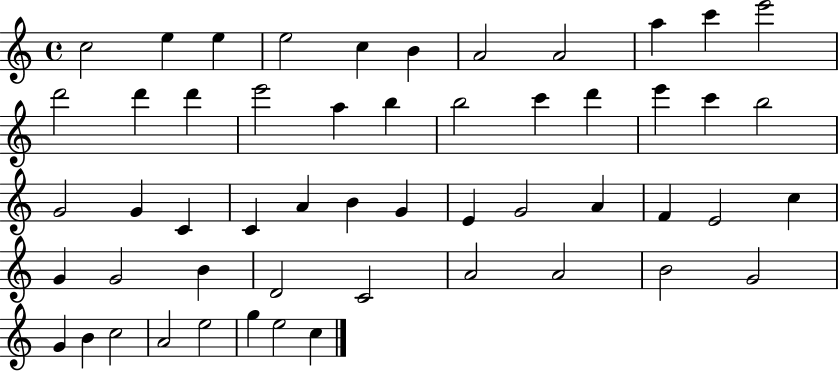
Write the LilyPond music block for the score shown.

{
  \clef treble
  \time 4/4
  \defaultTimeSignature
  \key c \major
  c''2 e''4 e''4 | e''2 c''4 b'4 | a'2 a'2 | a''4 c'''4 e'''2 | \break d'''2 d'''4 d'''4 | e'''2 a''4 b''4 | b''2 c'''4 d'''4 | e'''4 c'''4 b''2 | \break g'2 g'4 c'4 | c'4 a'4 b'4 g'4 | e'4 g'2 a'4 | f'4 e'2 c''4 | \break g'4 g'2 b'4 | d'2 c'2 | a'2 a'2 | b'2 g'2 | \break g'4 b'4 c''2 | a'2 e''2 | g''4 e''2 c''4 | \bar "|."
}